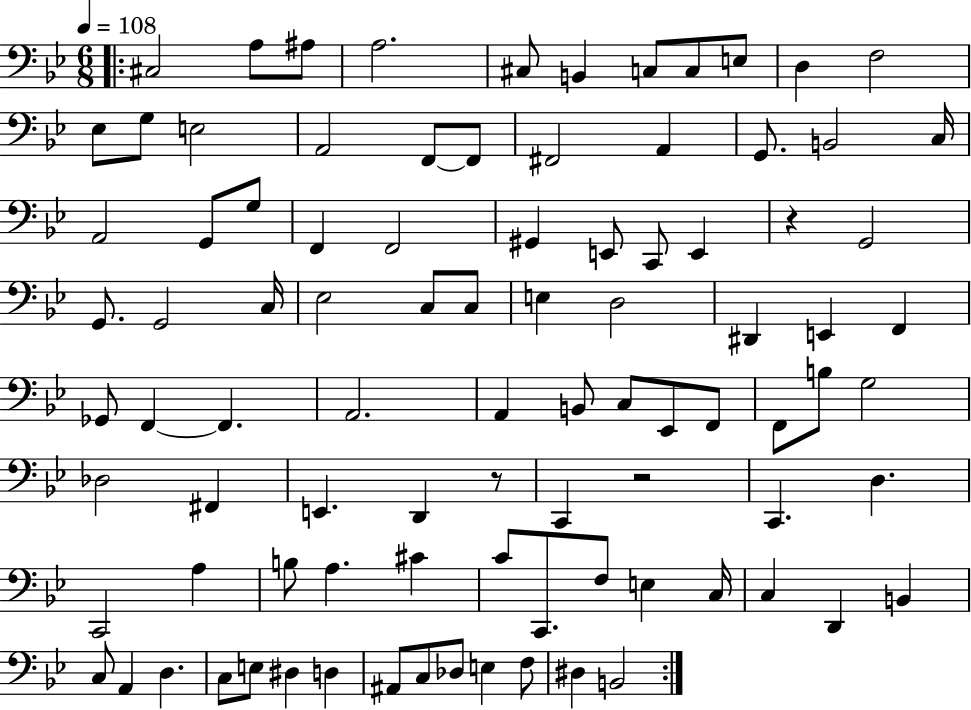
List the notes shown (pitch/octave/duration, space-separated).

C#3/h A3/e A#3/e A3/h. C#3/e B2/q C3/e C3/e E3/e D3/q F3/h Eb3/e G3/e E3/h A2/h F2/e F2/e F#2/h A2/q G2/e. B2/h C3/s A2/h G2/e G3/e F2/q F2/h G#2/q E2/e C2/e E2/q R/q G2/h G2/e. G2/h C3/s Eb3/h C3/e C3/e E3/q D3/h D#2/q E2/q F2/q Gb2/e F2/q F2/q. A2/h. A2/q B2/e C3/e Eb2/e F2/e F2/e B3/e G3/h Db3/h F#2/q E2/q. D2/q R/e C2/q R/h C2/q. D3/q. C2/h A3/q B3/e A3/q. C#4/q C4/e C2/e. F3/e E3/q C3/s C3/q D2/q B2/q C3/e A2/q D3/q. C3/e E3/e D#3/q D3/q A#2/e C3/e Db3/e E3/q F3/e D#3/q B2/h